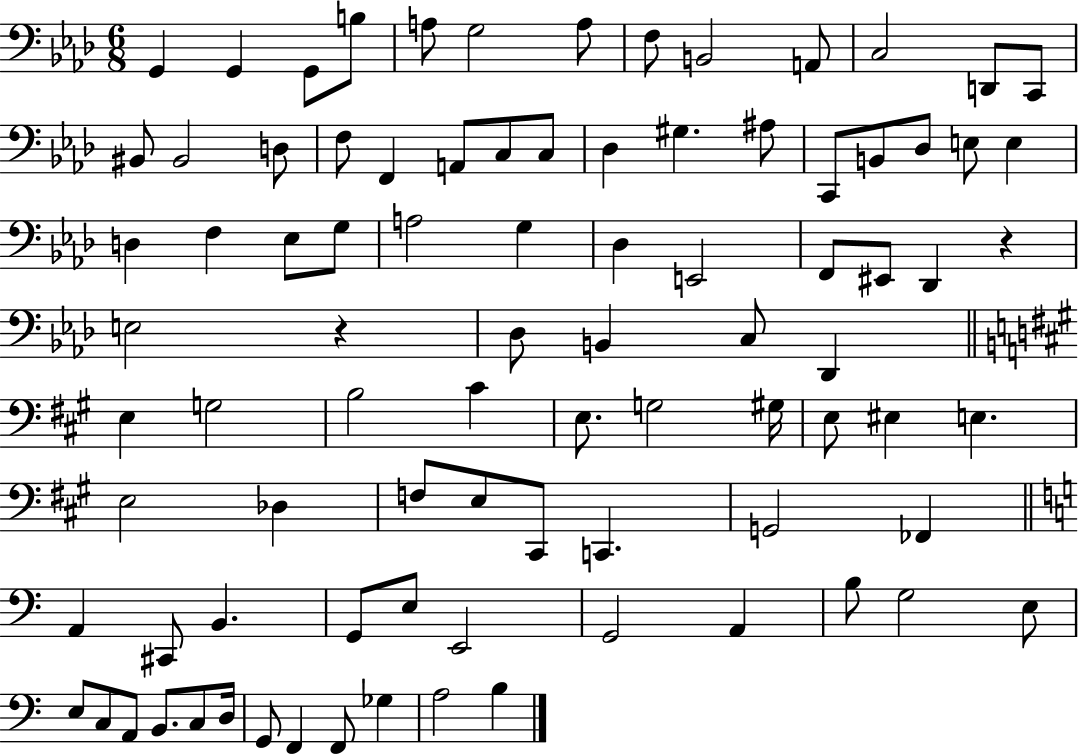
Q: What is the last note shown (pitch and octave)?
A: B3